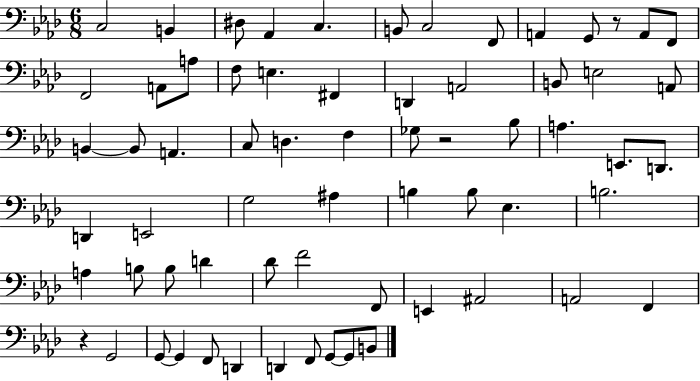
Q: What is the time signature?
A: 6/8